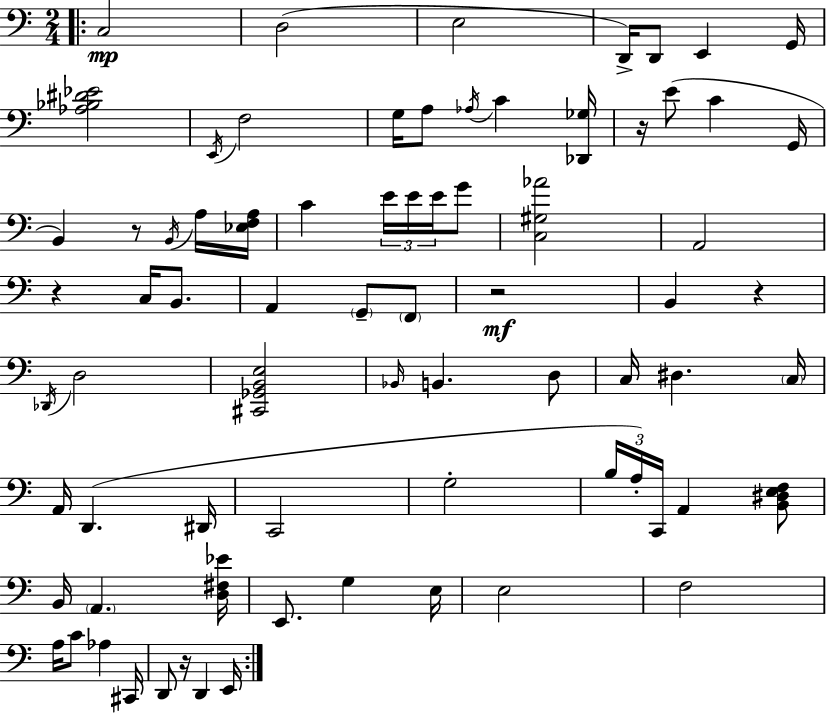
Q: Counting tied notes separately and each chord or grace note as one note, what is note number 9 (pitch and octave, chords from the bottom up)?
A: E2